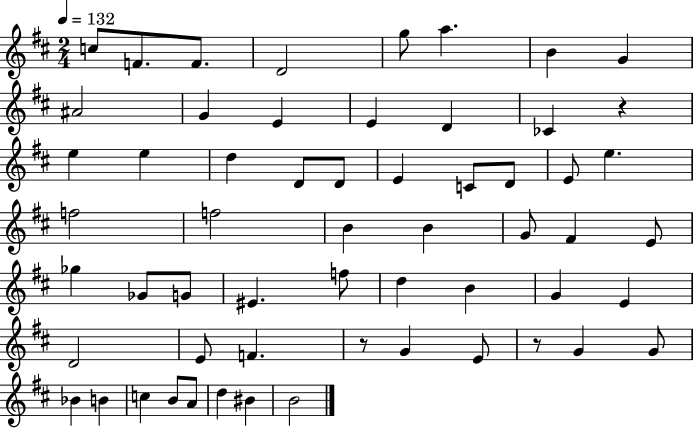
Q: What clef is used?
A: treble